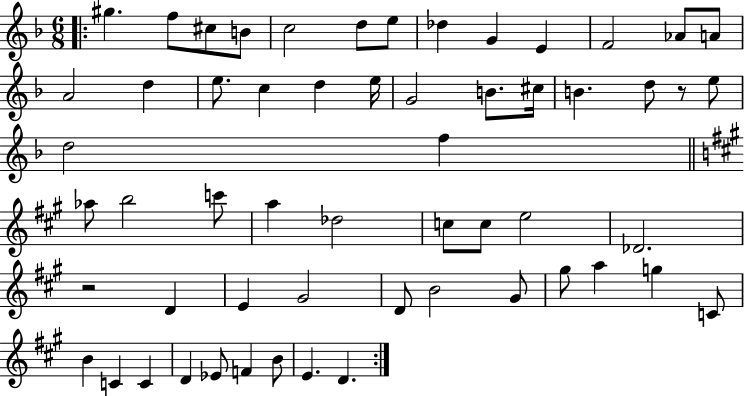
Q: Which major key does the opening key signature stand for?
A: F major